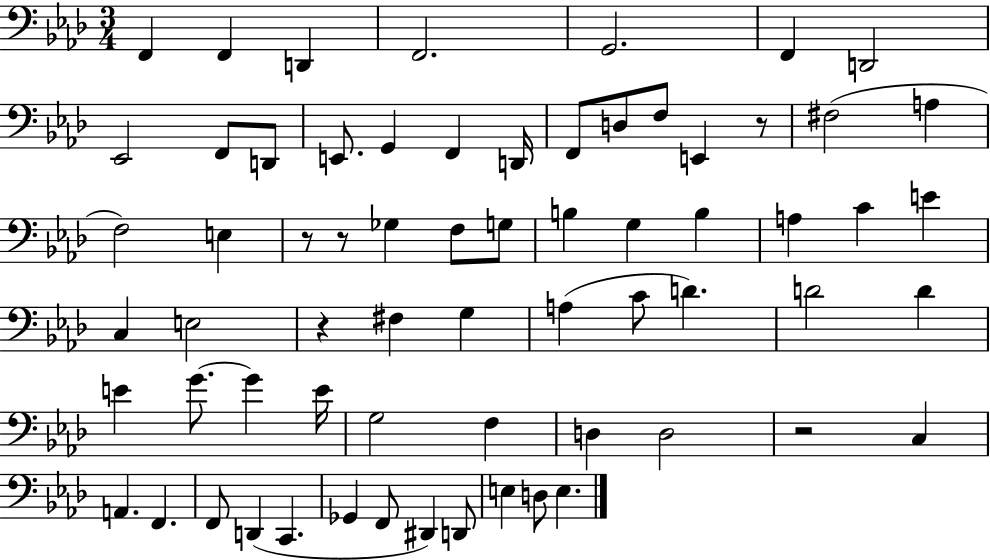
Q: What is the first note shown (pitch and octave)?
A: F2